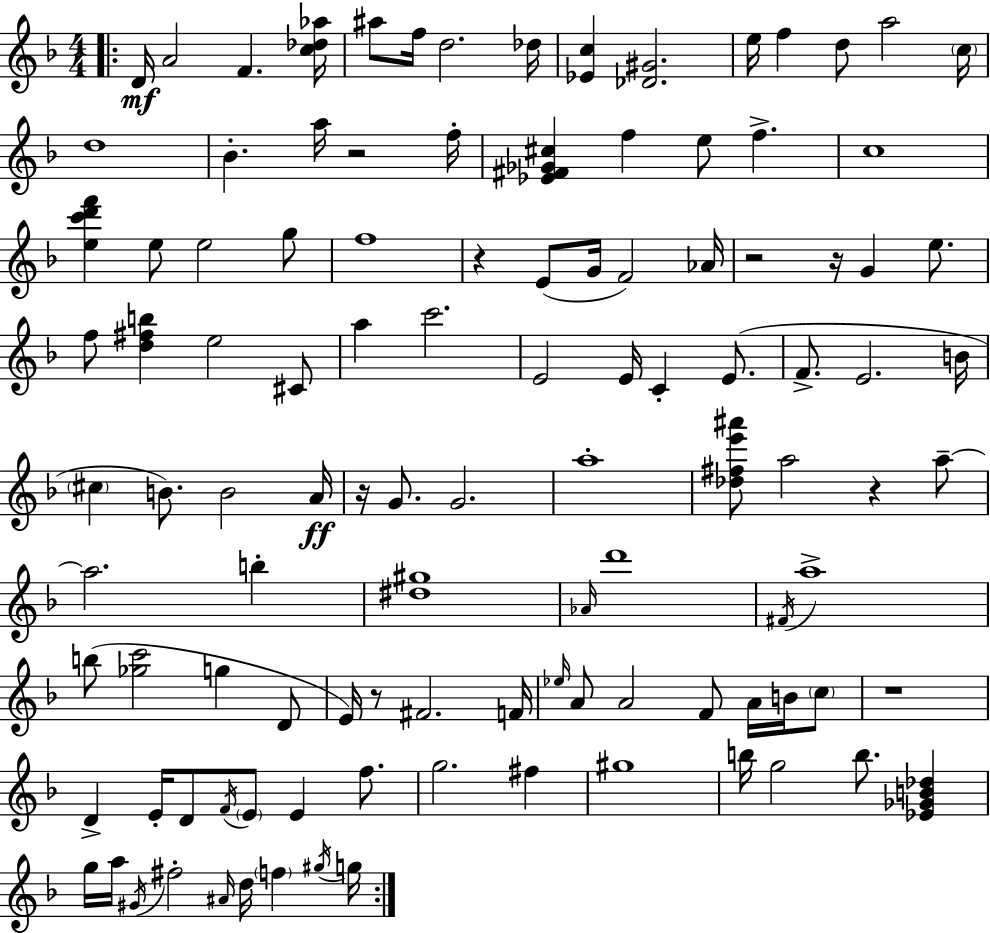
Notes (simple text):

D4/s A4/h F4/q. [C5,Db5,Ab5]/s A#5/e F5/s D5/h. Db5/s [Eb4,C5]/q [Db4,G#4]/h. E5/s F5/q D5/e A5/h C5/s D5/w Bb4/q. A5/s R/h F5/s [Eb4,F#4,Gb4,C#5]/q F5/q E5/e F5/q. C5/w [E5,C6,D6,F6]/q E5/e E5/h G5/e F5/w R/q E4/e G4/s F4/h Ab4/s R/h R/s G4/q E5/e. F5/e [D5,F#5,B5]/q E5/h C#4/e A5/q C6/h. E4/h E4/s C4/q E4/e. F4/e. E4/h. B4/s C#5/q B4/e. B4/h A4/s R/s G4/e. G4/h. A5/w [Db5,F#5,E6,A#6]/e A5/h R/q A5/e A5/h. B5/q [D#5,G#5]/w {Ab4/s} D6/w {F#4/s} A5/w B5/e [Gb5,C6]/h G5/q D4/e E4/s R/e F#4/h. F4/s {Eb5/s} A4/e A4/h F4/e A4/s B4/s C5/e R/w D4/q E4/s D4/e {F4/s} E4/e E4/q F5/e. G5/h. F#5/q G#5/w B5/s G5/h B5/e. [Eb4,Gb4,B4,Db5]/q G5/s A5/s {G#4/s} F#5/h {A#4/s} D5/s F5/q {G#5/s} G5/s